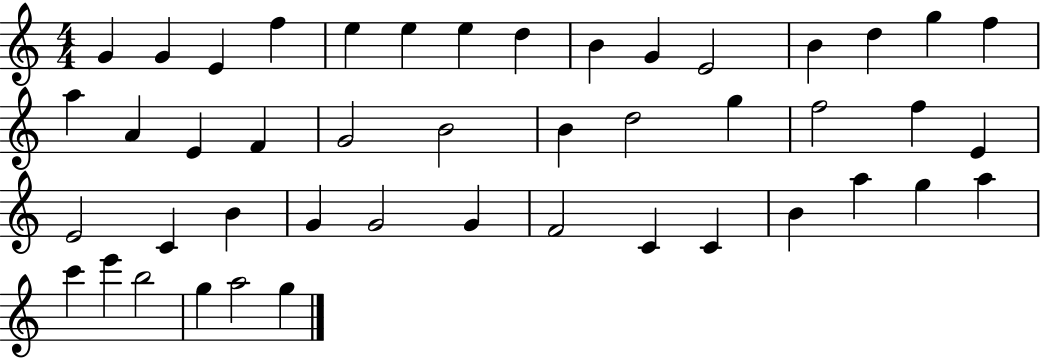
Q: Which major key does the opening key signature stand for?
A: C major